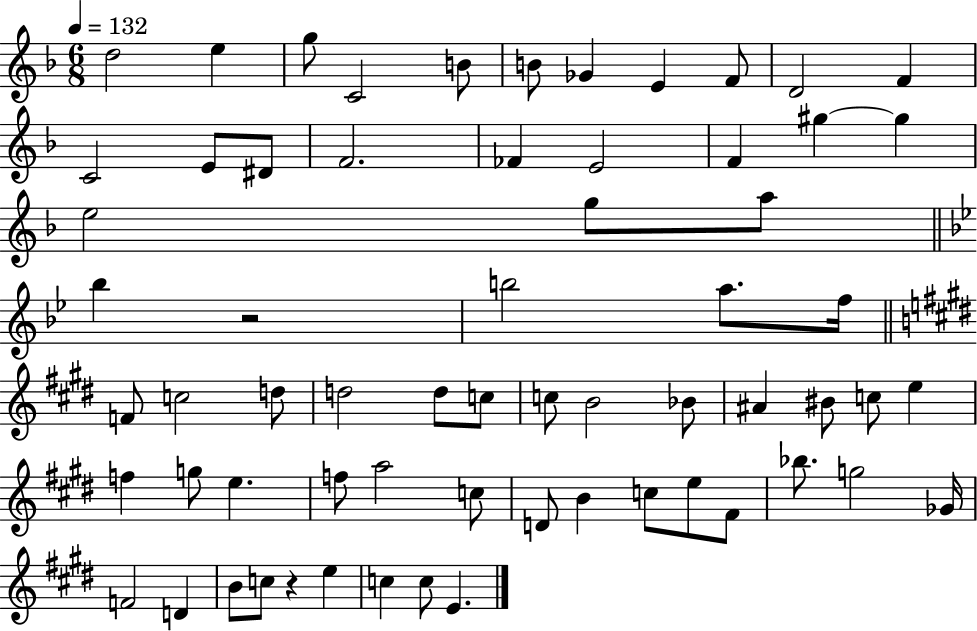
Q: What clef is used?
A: treble